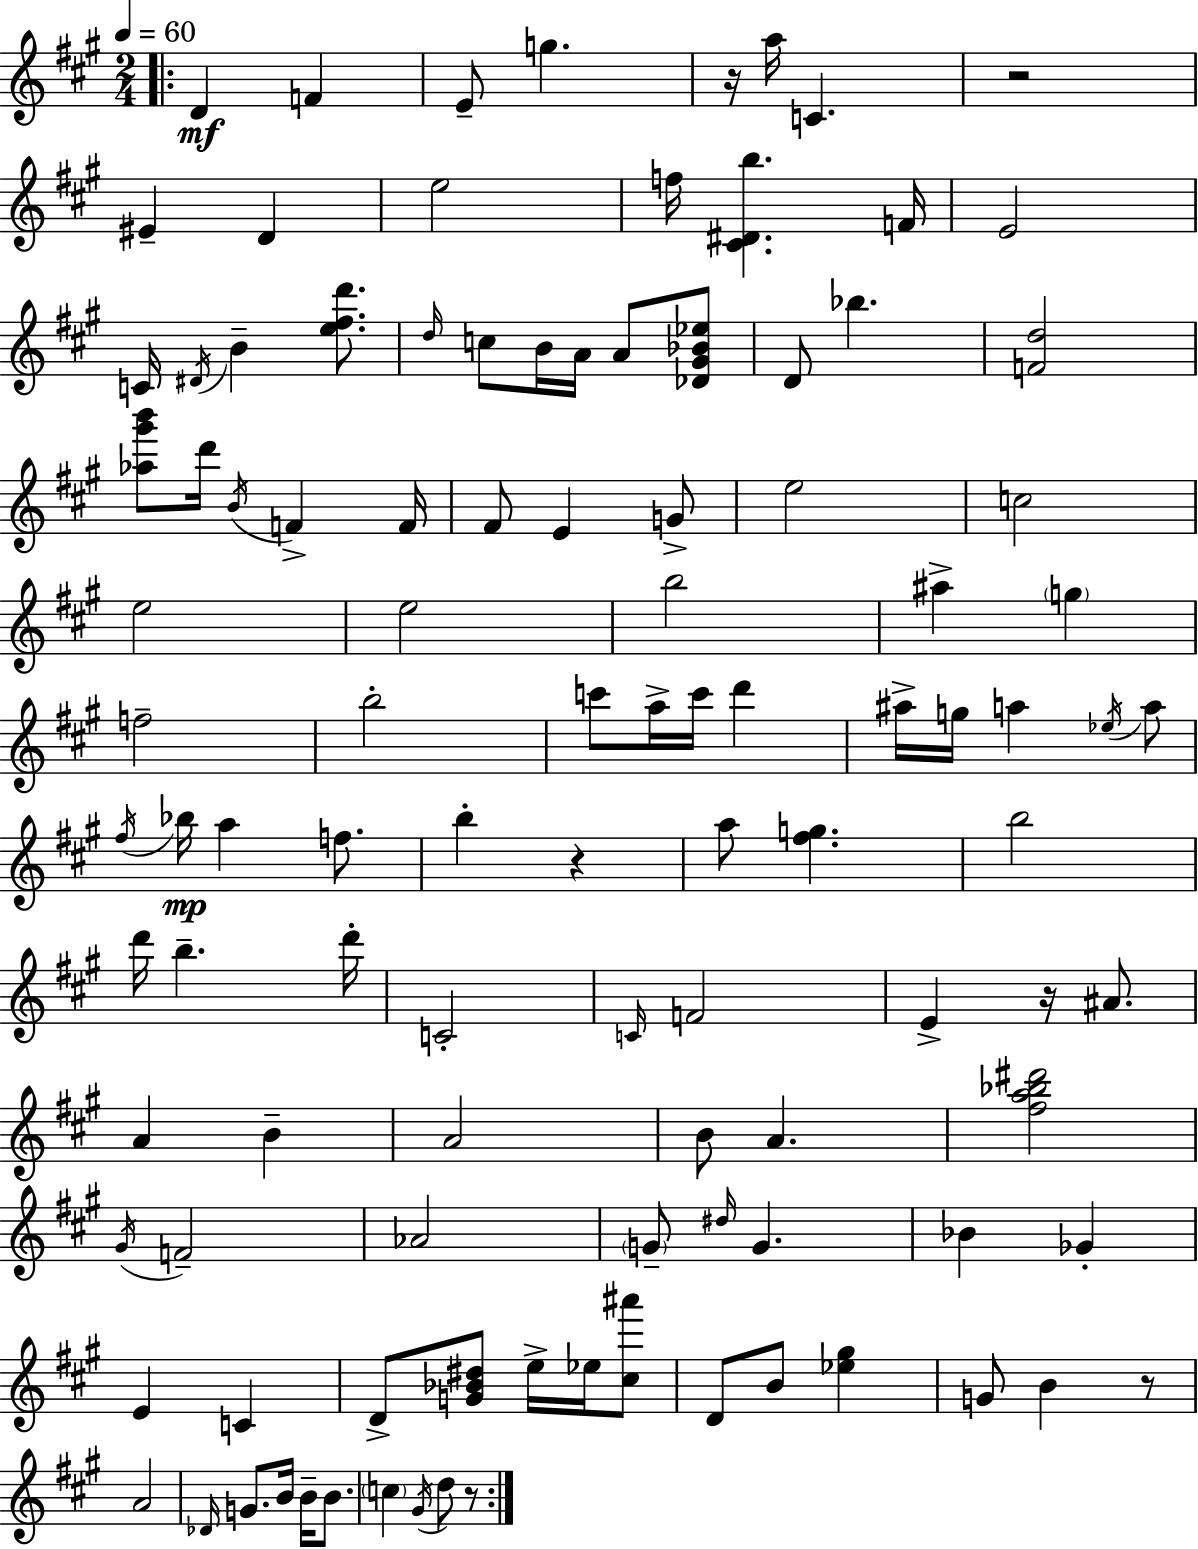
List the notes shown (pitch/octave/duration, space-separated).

D4/q F4/q E4/e G5/q. R/s A5/s C4/q. R/h E#4/q D4/q E5/h F5/s [C#4,D#4,B5]/q. F4/s E4/h C4/s {D#4/s} B4/q [E5,F#5,D6]/e. {D5/s} C5/e B4/s A4/s A4/e [Db4,G#4,Bb4,Eb5]/e D4/e Bb5/q. [F4,D5]/h [Ab5,G#6,B6]/e D6/s {B4/s} F4/q F4/s F#4/e E4/q G4/e E5/h C5/h E5/h E5/h B5/h A#5/q G5/q F5/h B5/h C6/e A5/s C6/s D6/q A#5/s G5/s A5/q {Eb5/s} A5/e {F#5/s} Bb5/s A5/q F5/e. B5/q R/q A5/e [F#5,G5]/q. B5/h D6/s B5/q. D6/s C4/h {C4/s} F4/h E4/q R/s A#4/e. A4/q B4/q A4/h B4/e A4/q. [F#5,A5,Bb5,D#6]/h {G#4/s} F4/h Ab4/h G4/e {D#5/s} G4/q. Bb4/q Gb4/q E4/q C4/q D4/e [G4,Bb4,D#5]/e E5/s Eb5/s [C#5,A#6]/e D4/e B4/e [Eb5,G#5]/q G4/e B4/q R/e A4/h {Db4/s} G4/e. B4/s B4/s B4/e. C5/q {G#4/s} D5/e R/e